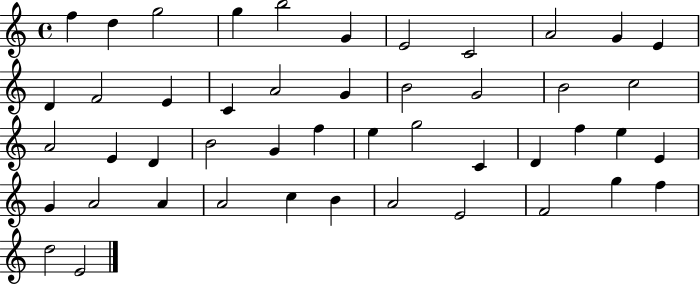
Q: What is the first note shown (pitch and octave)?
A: F5